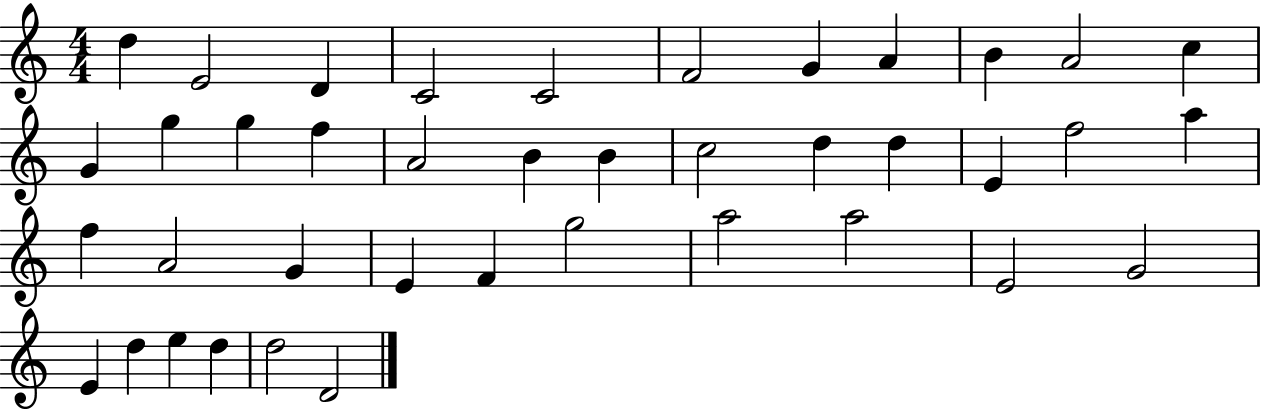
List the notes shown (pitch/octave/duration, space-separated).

D5/q E4/h D4/q C4/h C4/h F4/h G4/q A4/q B4/q A4/h C5/q G4/q G5/q G5/q F5/q A4/h B4/q B4/q C5/h D5/q D5/q E4/q F5/h A5/q F5/q A4/h G4/q E4/q F4/q G5/h A5/h A5/h E4/h G4/h E4/q D5/q E5/q D5/q D5/h D4/h